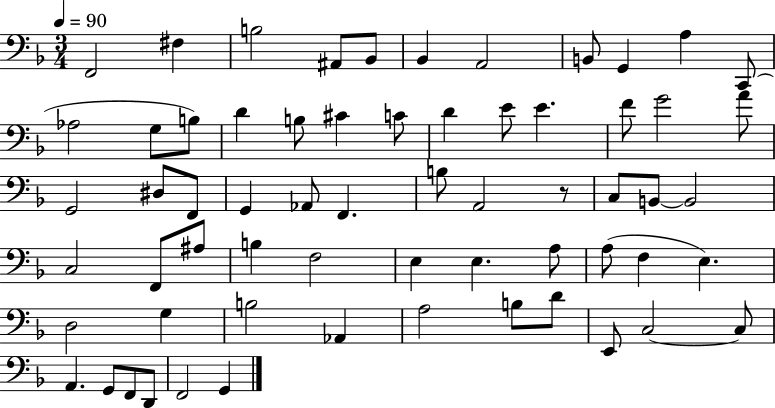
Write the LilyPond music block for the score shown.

{
  \clef bass
  \numericTimeSignature
  \time 3/4
  \key f \major
  \tempo 4 = 90
  f,2 fis4 | b2 ais,8 bes,8 | bes,4 a,2 | b,8 g,4 a4 c,8( | \break aes2 g8 b8) | d'4 b8 cis'4 c'8 | d'4 e'8 e'4. | f'8 g'2 a'8 | \break g,2 dis8 f,8 | g,4 aes,8 f,4. | b8 a,2 r8 | c8 b,8~ b,2 | \break c2 f,8 ais8 | b4 f2 | e4 e4. a8 | a8( f4 e4.) | \break d2 g4 | b2 aes,4 | a2 b8 d'8 | e,8 c2~ c8 | \break a,4. g,8 f,8 d,8 | f,2 g,4 | \bar "|."
}